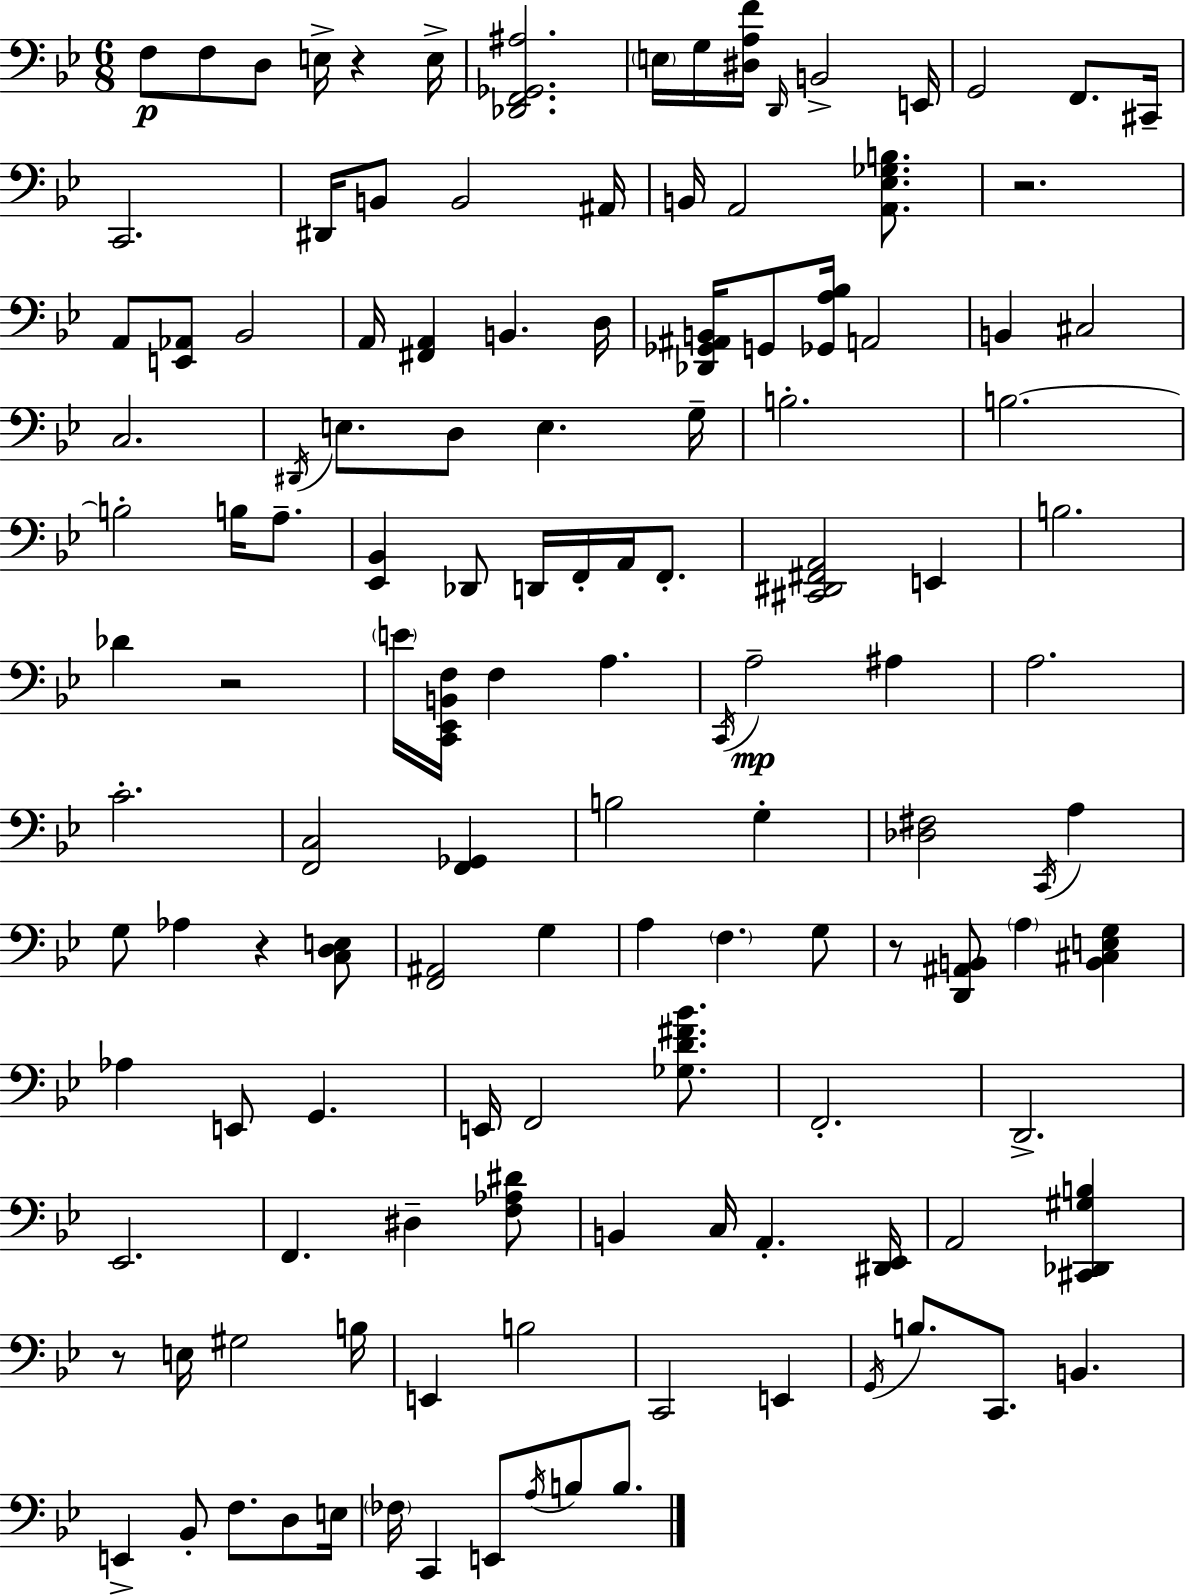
F3/e F3/e D3/e E3/s R/q E3/s [Db2,F2,Gb2,A#3]/h. E3/s G3/s [D#3,A3,F4]/s {D2/s} B2/h E2/s G2/h F2/e. C#2/s C2/h. D#2/s B2/e B2/h A#2/s B2/s A2/h [A2,Eb3,Gb3,B3]/e. R/h. A2/e [E2,Ab2]/e Bb2/h A2/s [F#2,A2]/q B2/q. D3/s [Db2,Gb2,A#2,B2]/s G2/e [Gb2,A3,Bb3]/s A2/h B2/q C#3/h C3/h. {D#2/s} E3/e. D3/e E3/q. G3/s B3/h. B3/h. B3/h B3/s A3/e. [Eb2,Bb2]/q Db2/e D2/s F2/s A2/s F2/e. [C#2,D#2,F#2,A2]/h E2/q B3/h. Db4/q R/h E4/s [C2,Eb2,B2,F3]/s F3/q A3/q. {C2/s} A3/h A#3/q A3/h. C4/h. [F2,C3]/h [F2,Gb2]/q B3/h G3/q [Db3,F#3]/h {C2/s} A3/q G3/e Ab3/q R/q [C3,D3,E3]/e [F2,A#2]/h G3/q A3/q F3/q. G3/e R/e [D2,A#2,B2]/e A3/q [B2,C#3,E3,G3]/q Ab3/q E2/e G2/q. E2/s F2/h [Gb3,D4,F#4,Bb4]/e. F2/h. D2/h. Eb2/h. F2/q. D#3/q [F3,Ab3,D#4]/e B2/q C3/s A2/q. [D#2,Eb2]/s A2/h [C#2,Db2,G#3,B3]/q R/e E3/s G#3/h B3/s E2/q B3/h C2/h E2/q {G2/s} B3/e. C2/e. B2/q. E2/q Bb2/e F3/e. D3/e E3/s Fb3/s C2/q E2/e {A3/s} B3/e B3/e.